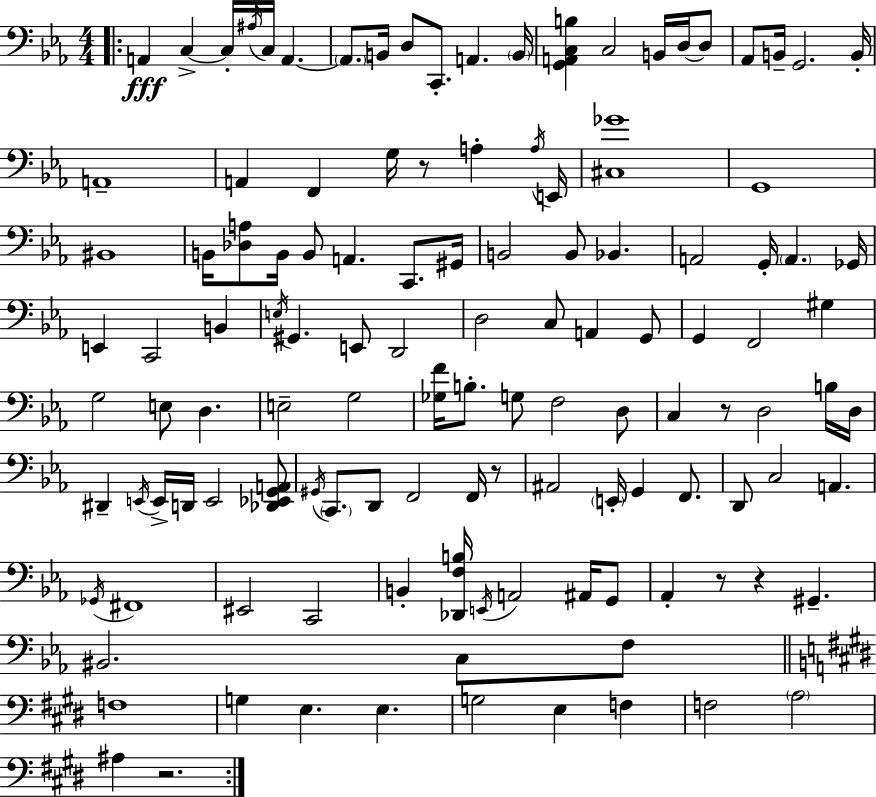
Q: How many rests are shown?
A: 6